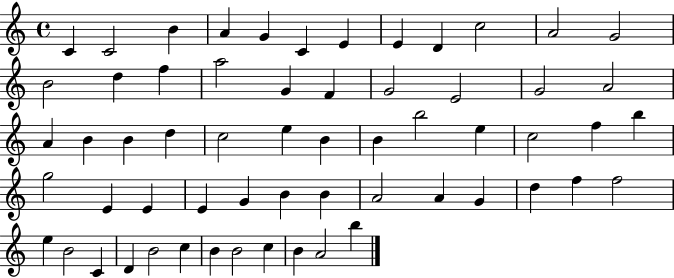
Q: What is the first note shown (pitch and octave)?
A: C4